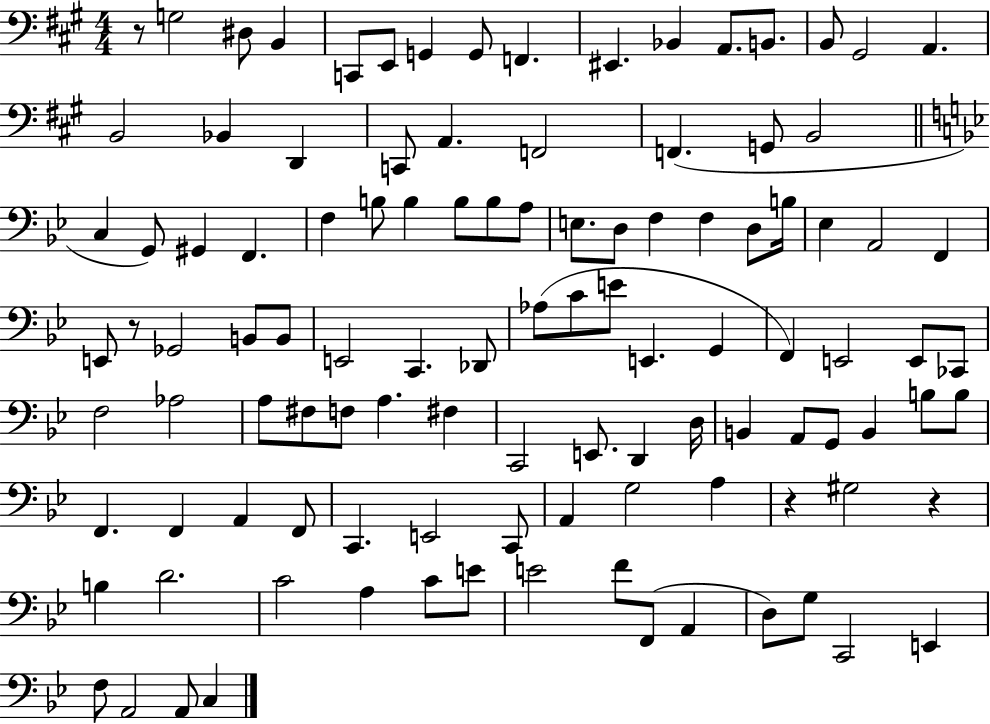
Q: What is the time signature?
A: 4/4